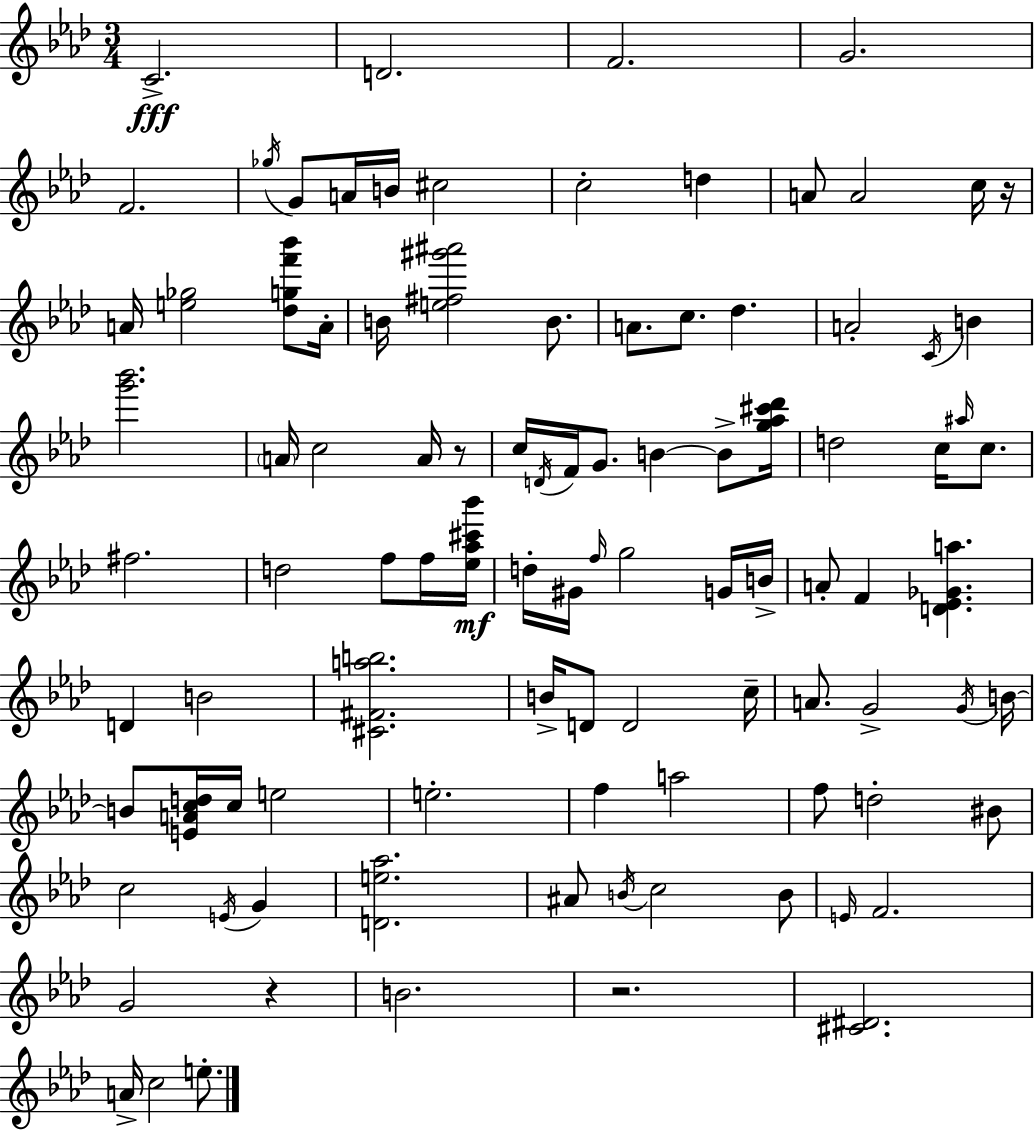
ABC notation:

X:1
T:
M:3/4
L:1/8
K:Fm
!fff!!accent!C6 | =D6 | F6 | G6 |
F6 | {/_g/2} =G =A/2 =B/2 ^c4 | .c4 =d2 | =A =A4 c/2 z/2 |
=A/2 [=e_g]4 [d=gf'b'] .=A/2 | =B/2 [=e^f^g'^a']4 =B3/2 | =A3/2 c3/2 d3 | .=A4 {/C/2} =B2 |
[g'b']6 | =A/2 c4 =A/2 z | c/2 {/=D/2} F/2 G3/2 =B2- !accent!=B [ga^c'_d']/2 | =d4 c/2 {^a/2} c3/2 |
^f6 | =d4 f f/2 !mf![ea^c'b']/2 | .=d/2 ^G/2 {f/2} =g4 =G/2 !accent!=B/2 | .=A F2 [=DE_G=a]3 |
=D2 =B4 | [^C^F=a=b]6 | !accent!=B/2 =D =D4 !tenuto!c/2 | =A3/2 !accent!G4 {/G/2} =B/2- |
=B [=E=Ac=d]/2 c/2 =e4 | .=e6 | f2 =a4 | f .=d4 ^B |
c4 {/=E/2} G2 | [=D=ea]6 | ^A {/=B/2} c4 =B | {=E/2} F6 |
G4 z2 | =B6 | z6 | [^C^D]6 |
!accent!=A/2 c4 .=e3/2 |]